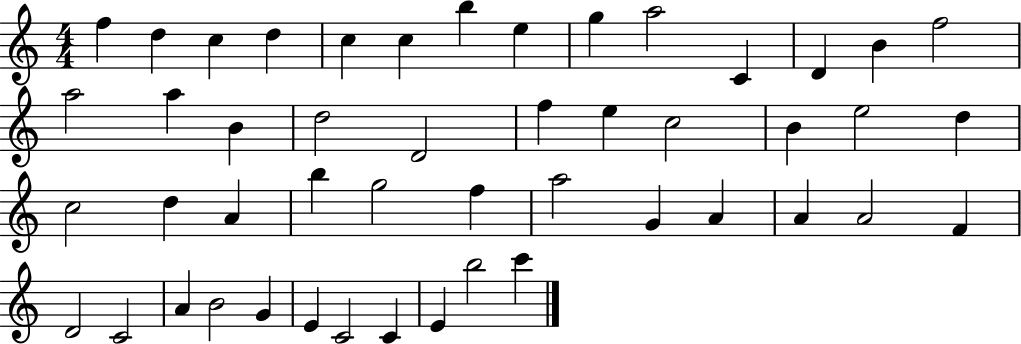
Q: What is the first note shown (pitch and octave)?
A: F5